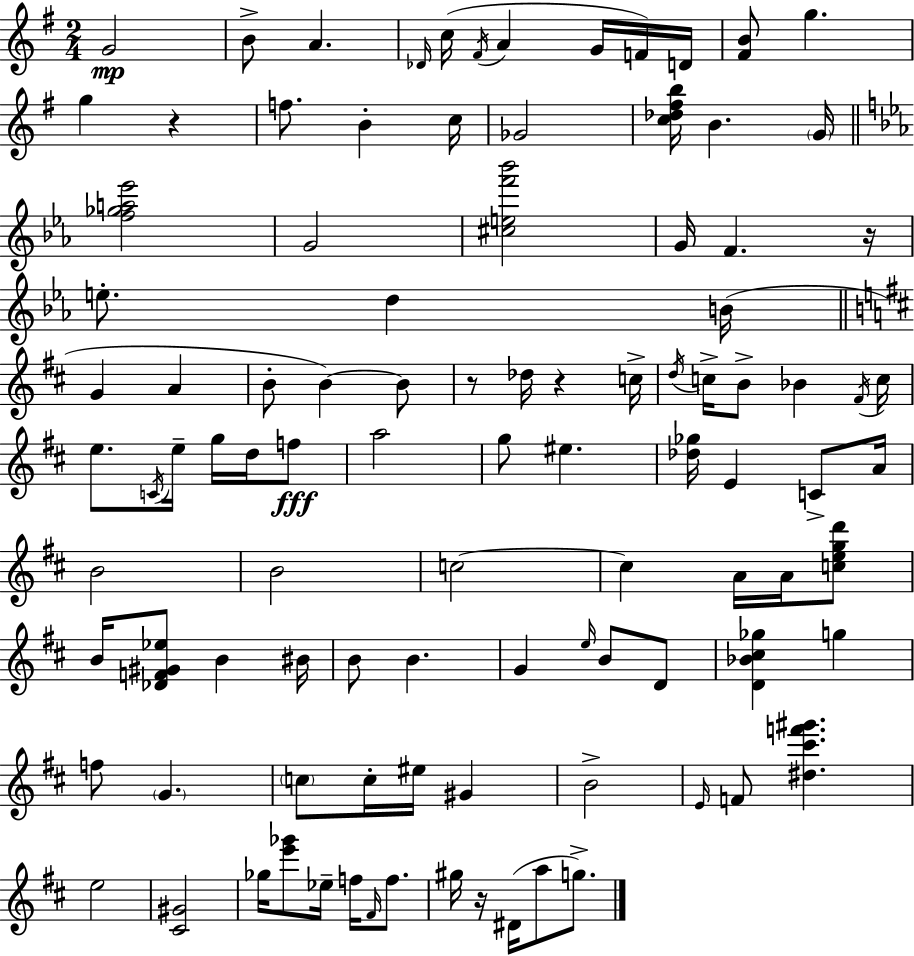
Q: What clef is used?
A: treble